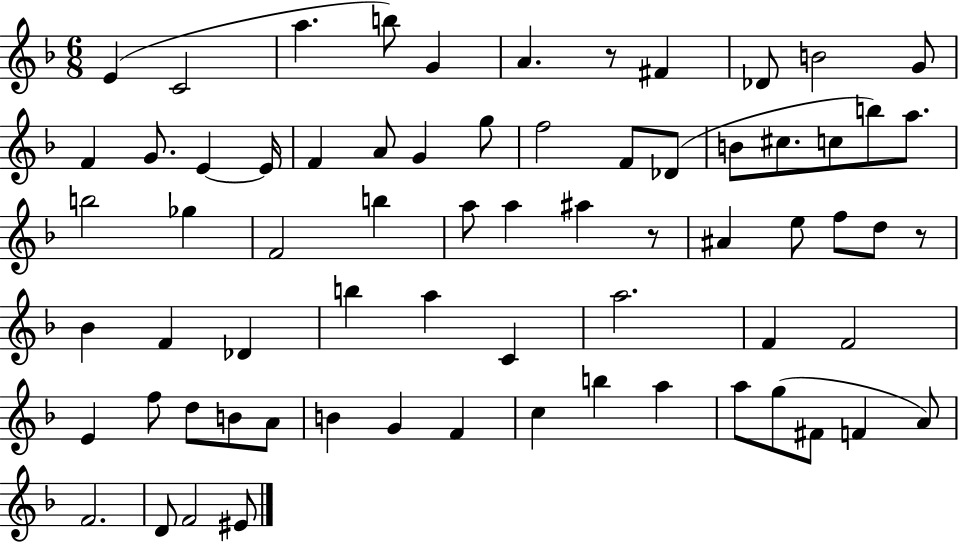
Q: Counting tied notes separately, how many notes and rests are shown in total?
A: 69